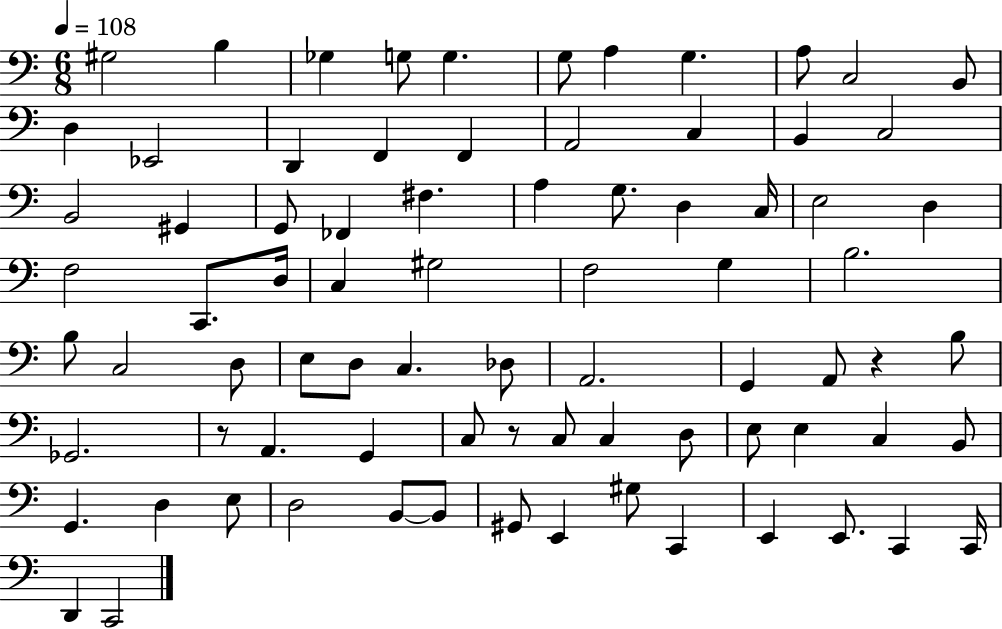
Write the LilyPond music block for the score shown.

{
  \clef bass
  \numericTimeSignature
  \time 6/8
  \key c \major
  \tempo 4 = 108
  gis2 b4 | ges4 g8 g4. | g8 a4 g4. | a8 c2 b,8 | \break d4 ees,2 | d,4 f,4 f,4 | a,2 c4 | b,4 c2 | \break b,2 gis,4 | g,8 fes,4 fis4. | a4 g8. d4 c16 | e2 d4 | \break f2 c,8. d16 | c4 gis2 | f2 g4 | b2. | \break b8 c2 d8 | e8 d8 c4. des8 | a,2. | g,4 a,8 r4 b8 | \break ges,2. | r8 a,4. g,4 | c8 r8 c8 c4 d8 | e8 e4 c4 b,8 | \break g,4. d4 e8 | d2 b,8~ b,8 | gis,8 e,4 gis8 c,4 | e,4 e,8. c,4 c,16 | \break d,4 c,2 | \bar "|."
}